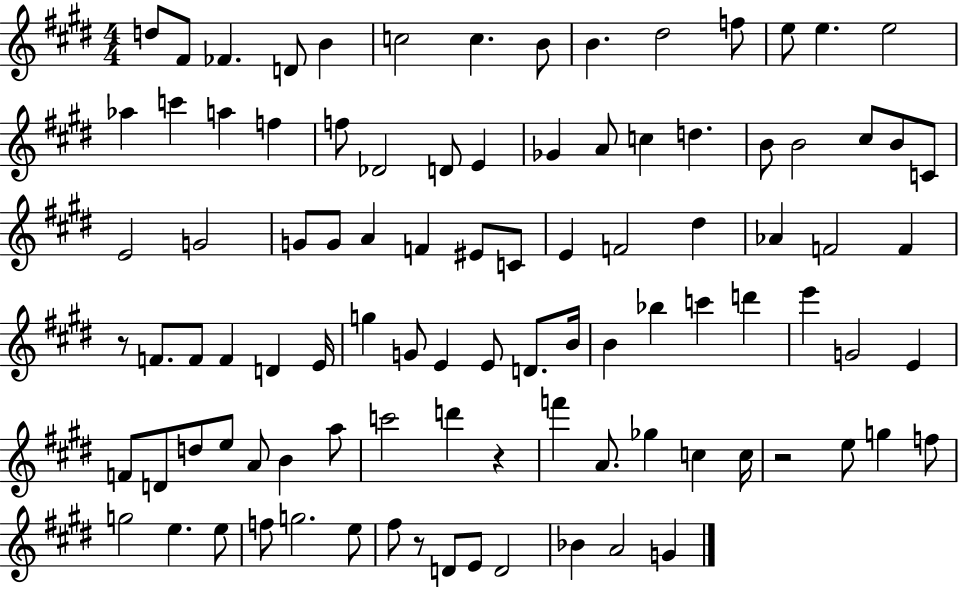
D5/e F#4/e Fb4/q. D4/e B4/q C5/h C5/q. B4/e B4/q. D#5/h F5/e E5/e E5/q. E5/h Ab5/q C6/q A5/q F5/q F5/e Db4/h D4/e E4/q Gb4/q A4/e C5/q D5/q. B4/e B4/h C#5/e B4/e C4/e E4/h G4/h G4/e G4/e A4/q F4/q E#4/e C4/e E4/q F4/h D#5/q Ab4/q F4/h F4/q R/e F4/e. F4/e F4/q D4/q E4/s G5/q G4/e E4/q E4/e D4/e. B4/s B4/q Bb5/q C6/q D6/q E6/q G4/h E4/q F4/e D4/e D5/e E5/e A4/e B4/q A5/e C6/h D6/q R/q F6/q A4/e. Gb5/q C5/q C5/s R/h E5/e G5/q F5/e G5/h E5/q. E5/e F5/e G5/h. E5/e F#5/e R/e D4/e E4/e D4/h Bb4/q A4/h G4/q